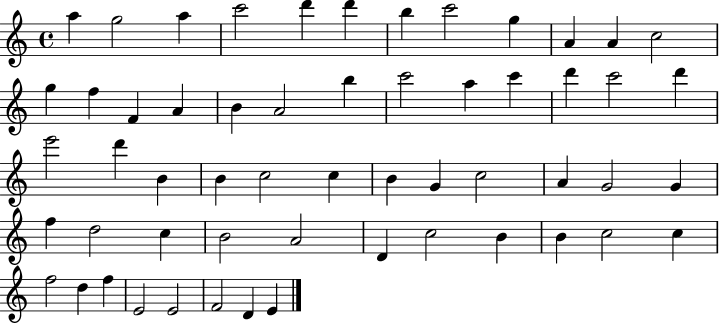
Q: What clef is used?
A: treble